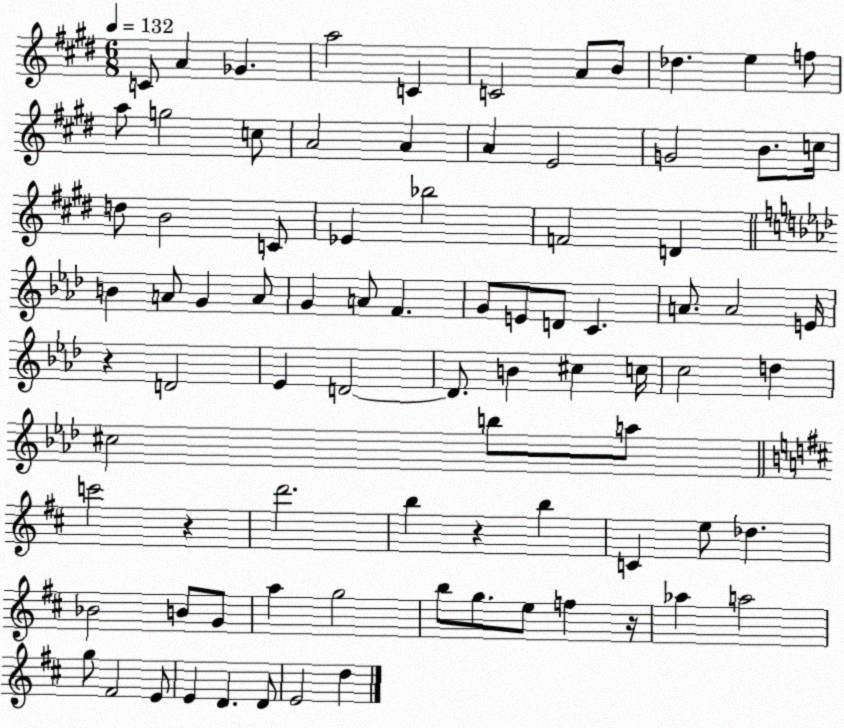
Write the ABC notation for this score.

X:1
T:
M:6/8
L:1/8
Q:1/4=132
K:E
=C A2 _G3 | a4 =C2 | =C4 A B | _d3 e2 =f |
a =g4 =c | A4 A2 | A2 E4 | =G4 B3/2 =c/2 |
=d B4 =C | _E2 _b4 | =F4 =D2 ||
K:Fm
=B2 =A G2 =A | G2 =A F3 | G =E =D C3 | =A3/2 =A4 =E/2 |
z2 =D4 | E2 =D4- | =D3/2 =B2 ^c2 =c/2 | c4 =d2 |
^c4 =b =a ||
K:Bm
=c'4 z2 | d'6 | b2 z2 b2 | =C2 e _d3 |
_B4 =B G | a2 g4 | b g3/2 e =f2 z/2 | _a2 =a4 |
g F4 E | E2 D3 D | E4 d2 |]